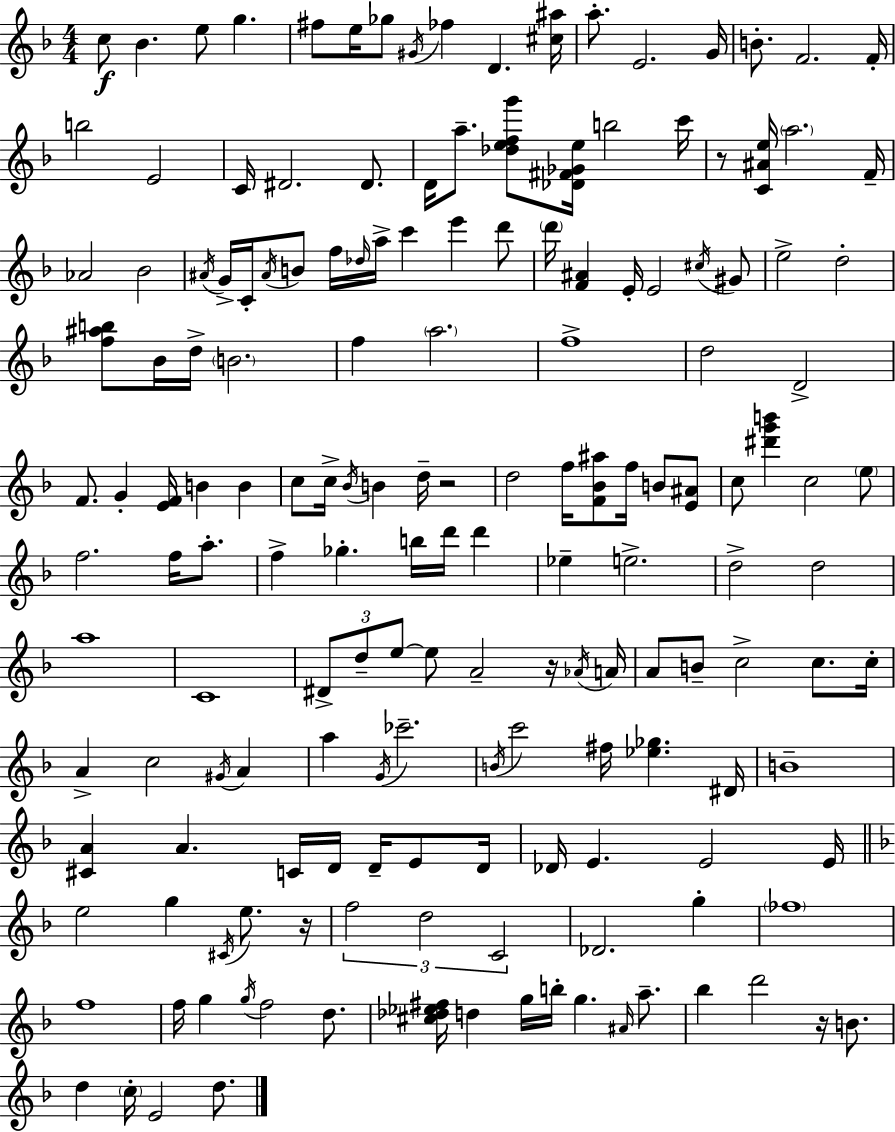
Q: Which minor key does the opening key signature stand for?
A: D minor